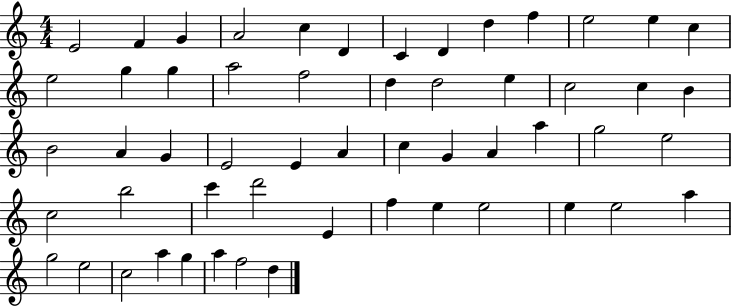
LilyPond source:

{
  \clef treble
  \numericTimeSignature
  \time 4/4
  \key c \major
  e'2 f'4 g'4 | a'2 c''4 d'4 | c'4 d'4 d''4 f''4 | e''2 e''4 c''4 | \break e''2 g''4 g''4 | a''2 f''2 | d''4 d''2 e''4 | c''2 c''4 b'4 | \break b'2 a'4 g'4 | e'2 e'4 a'4 | c''4 g'4 a'4 a''4 | g''2 e''2 | \break c''2 b''2 | c'''4 d'''2 e'4 | f''4 e''4 e''2 | e''4 e''2 a''4 | \break g''2 e''2 | c''2 a''4 g''4 | a''4 f''2 d''4 | \bar "|."
}